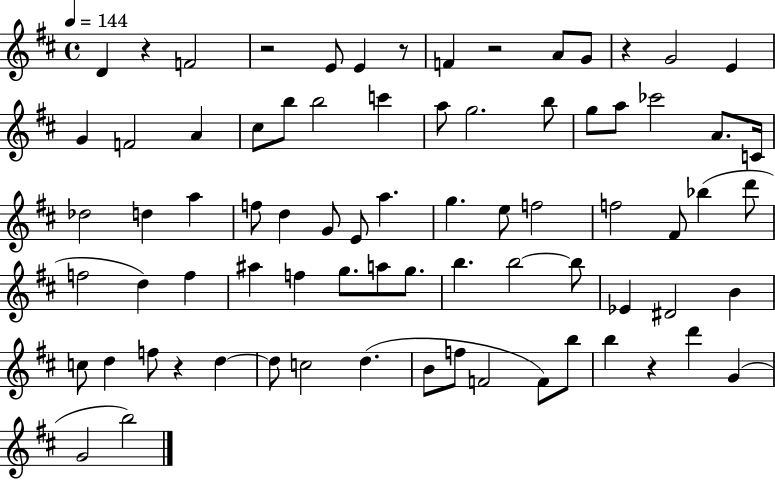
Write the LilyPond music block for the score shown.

{
  \clef treble
  \time 4/4
  \defaultTimeSignature
  \key d \major
  \tempo 4 = 144
  d'4 r4 f'2 | r2 e'8 e'4 r8 | f'4 r2 a'8 g'8 | r4 g'2 e'4 | \break g'4 f'2 a'4 | cis''8 b''8 b''2 c'''4 | a''8 g''2. b''8 | g''8 a''8 ces'''2 a'8. c'16 | \break des''2 d''4 a''4 | f''8 d''4 g'8 e'8 a''4. | g''4. e''8 f''2 | f''2 fis'8 bes''4( d'''8 | \break f''2 d''4) f''4 | ais''4 f''4 g''8. a''8 g''8. | b''4. b''2~ b''8 | ees'4 dis'2 b'4 | \break c''8 d''4 f''8 r4 d''4~ | d''8 c''2 d''4.( | b'8 f''8 f'2 f'8) b''8 | b''4 r4 d'''4 g'4( | \break g'2 b''2) | \bar "|."
}